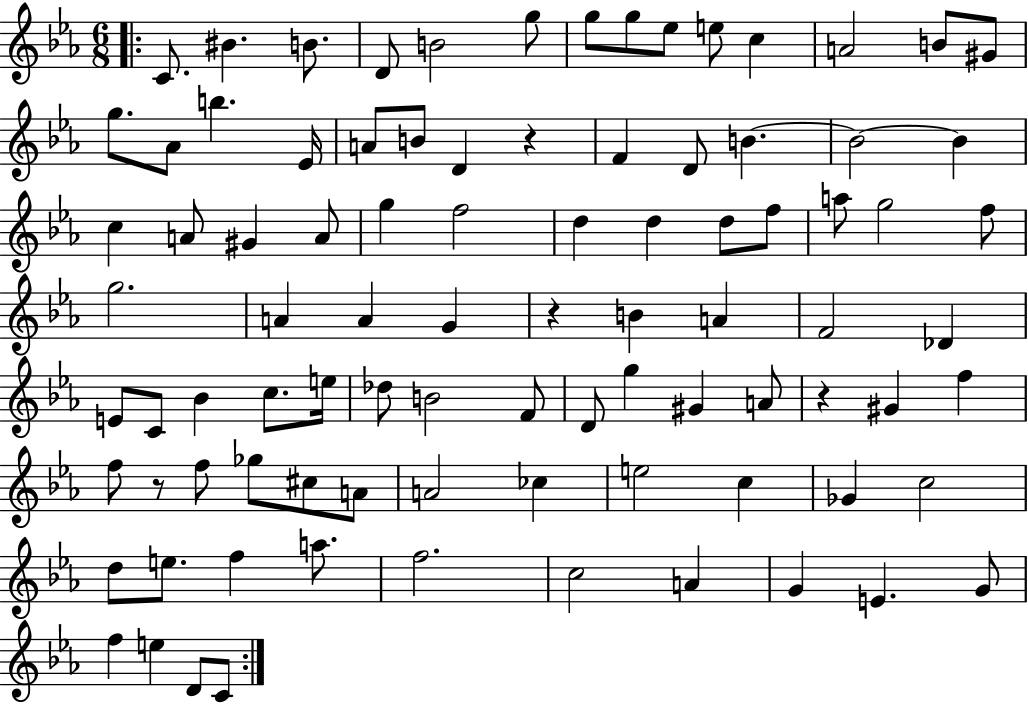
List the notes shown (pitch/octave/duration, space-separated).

C4/e. B#4/q. B4/e. D4/e B4/h G5/e G5/e G5/e Eb5/e E5/e C5/q A4/h B4/e G#4/e G5/e. Ab4/e B5/q. Eb4/s A4/e B4/e D4/q R/q F4/q D4/e B4/q. B4/h B4/q C5/q A4/e G#4/q A4/e G5/q F5/h D5/q D5/q D5/e F5/e A5/e G5/h F5/e G5/h. A4/q A4/q G4/q R/q B4/q A4/q F4/h Db4/q E4/e C4/e Bb4/q C5/e. E5/s Db5/e B4/h F4/e D4/e G5/q G#4/q A4/e R/q G#4/q F5/q F5/e R/e F5/e Gb5/e C#5/e A4/e A4/h Cb5/q E5/h C5/q Gb4/q C5/h D5/e E5/e. F5/q A5/e. F5/h. C5/h A4/q G4/q E4/q. G4/e F5/q E5/q D4/e C4/e